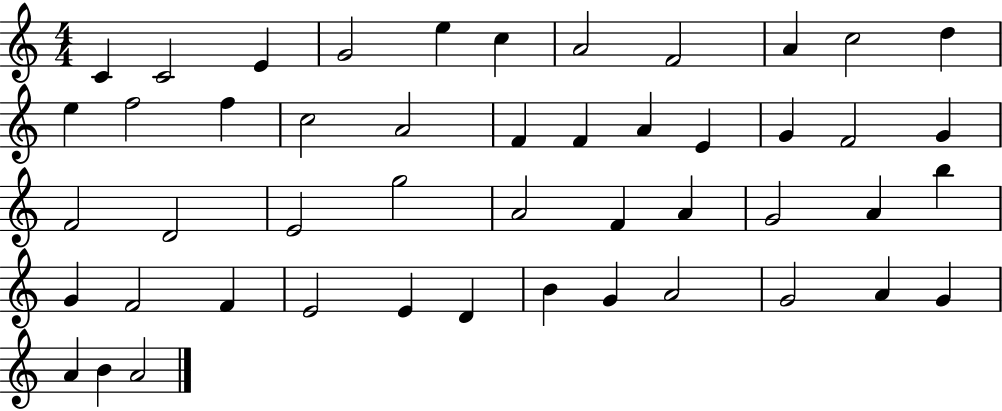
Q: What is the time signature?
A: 4/4